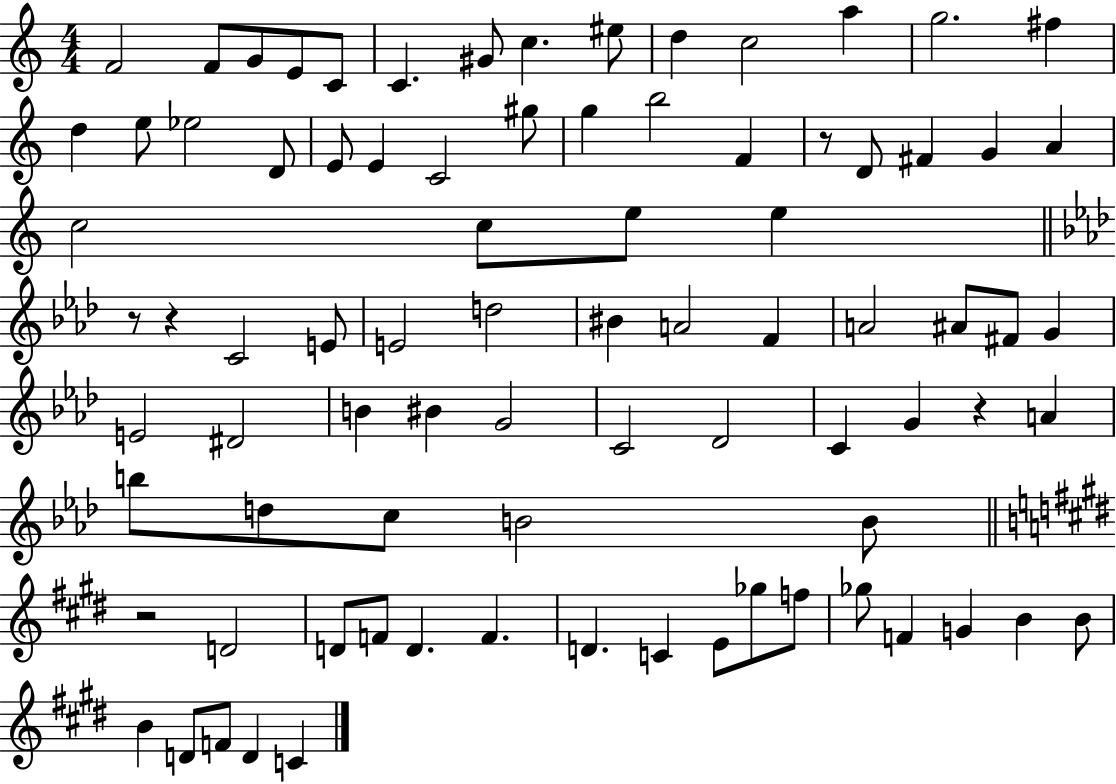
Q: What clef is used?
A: treble